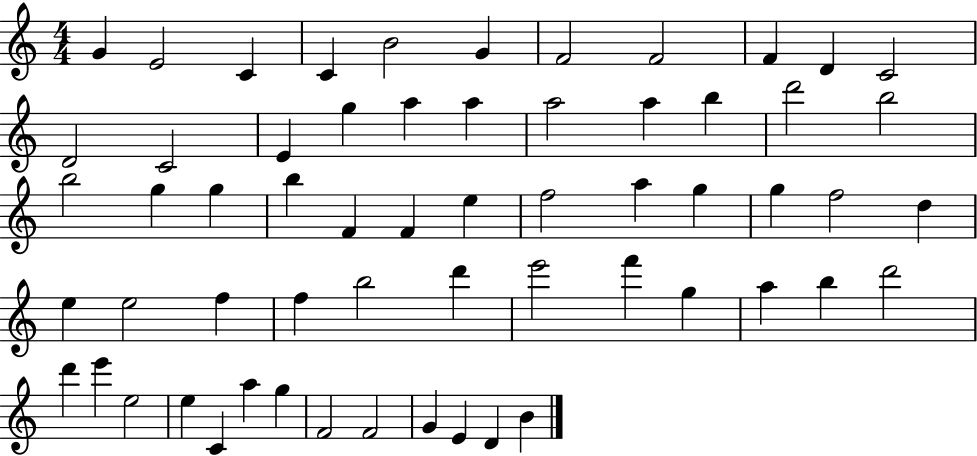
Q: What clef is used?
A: treble